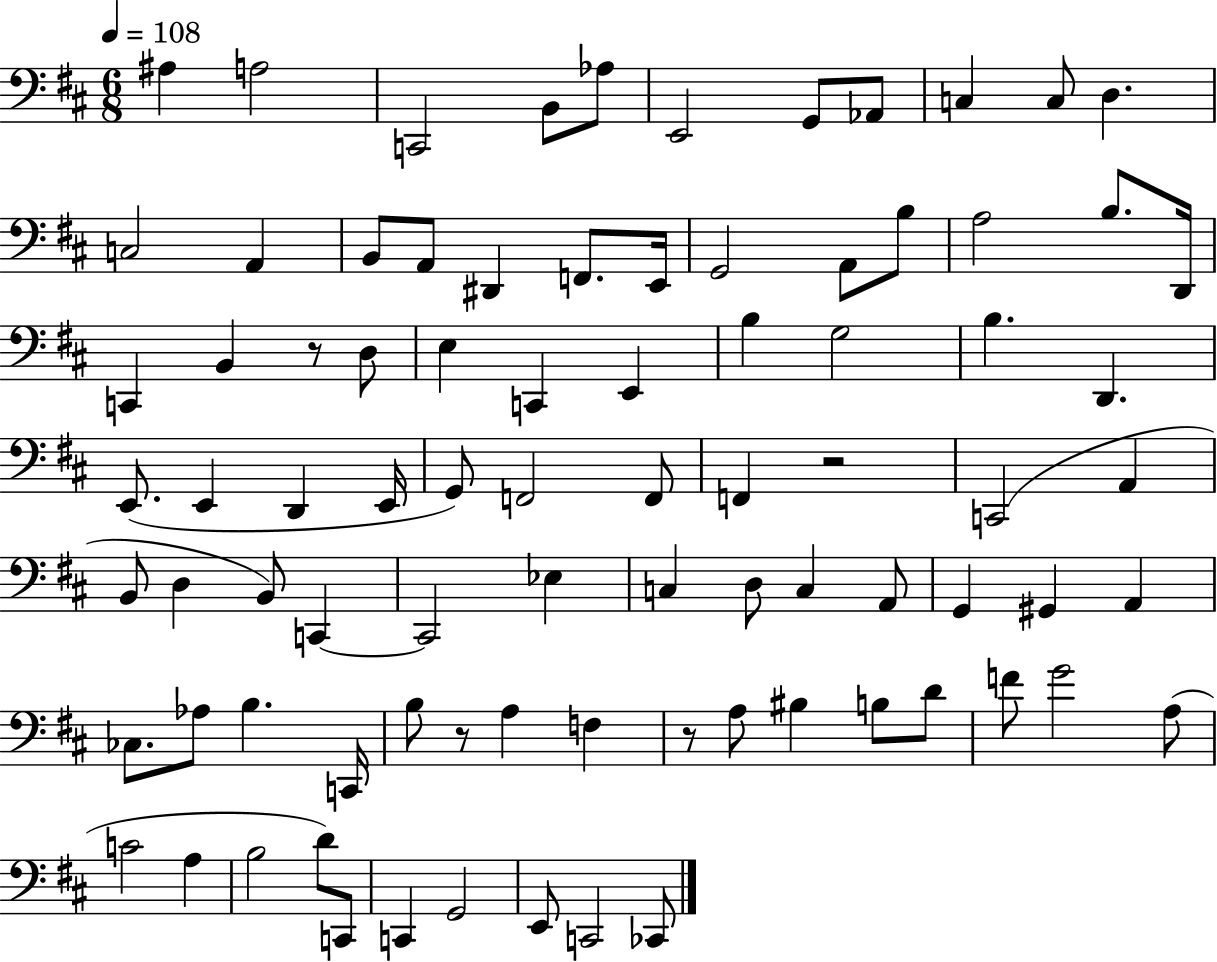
A#3/q A3/h C2/h B2/e Ab3/e E2/h G2/e Ab2/e C3/q C3/e D3/q. C3/h A2/q B2/e A2/e D#2/q F2/e. E2/s G2/h A2/e B3/e A3/h B3/e. D2/s C2/q B2/q R/e D3/e E3/q C2/q E2/q B3/q G3/h B3/q. D2/q. E2/e. E2/q D2/q E2/s G2/e F2/h F2/e F2/q R/h C2/h A2/q B2/e D3/q B2/e C2/q C2/h Eb3/q C3/q D3/e C3/q A2/e G2/q G#2/q A2/q Cb3/e. Ab3/e B3/q. C2/s B3/e R/e A3/q F3/q R/e A3/e B#3/q B3/e D4/e F4/e G4/h A3/e C4/h A3/q B3/h D4/e C2/e C2/q G2/h E2/e C2/h Cb2/e